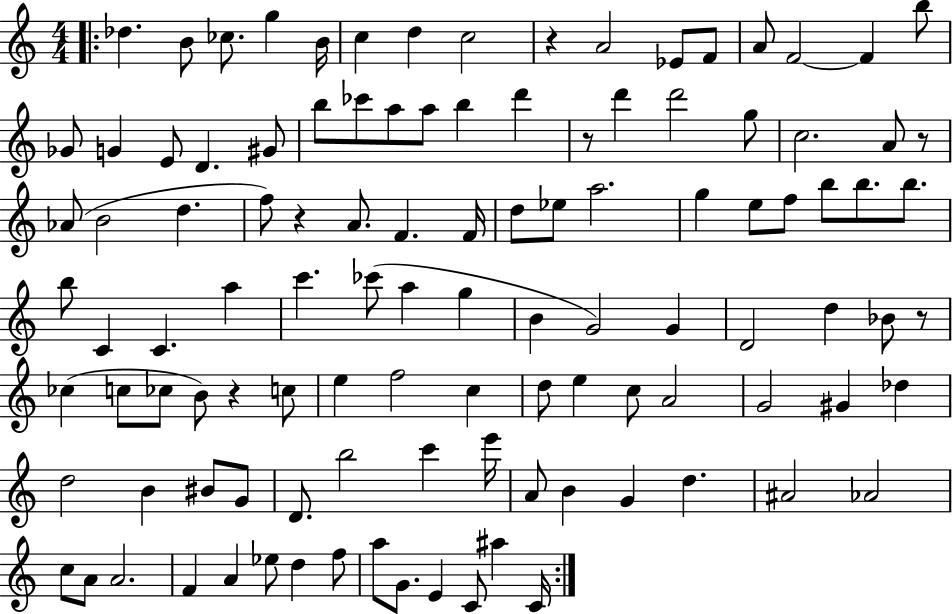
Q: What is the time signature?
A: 4/4